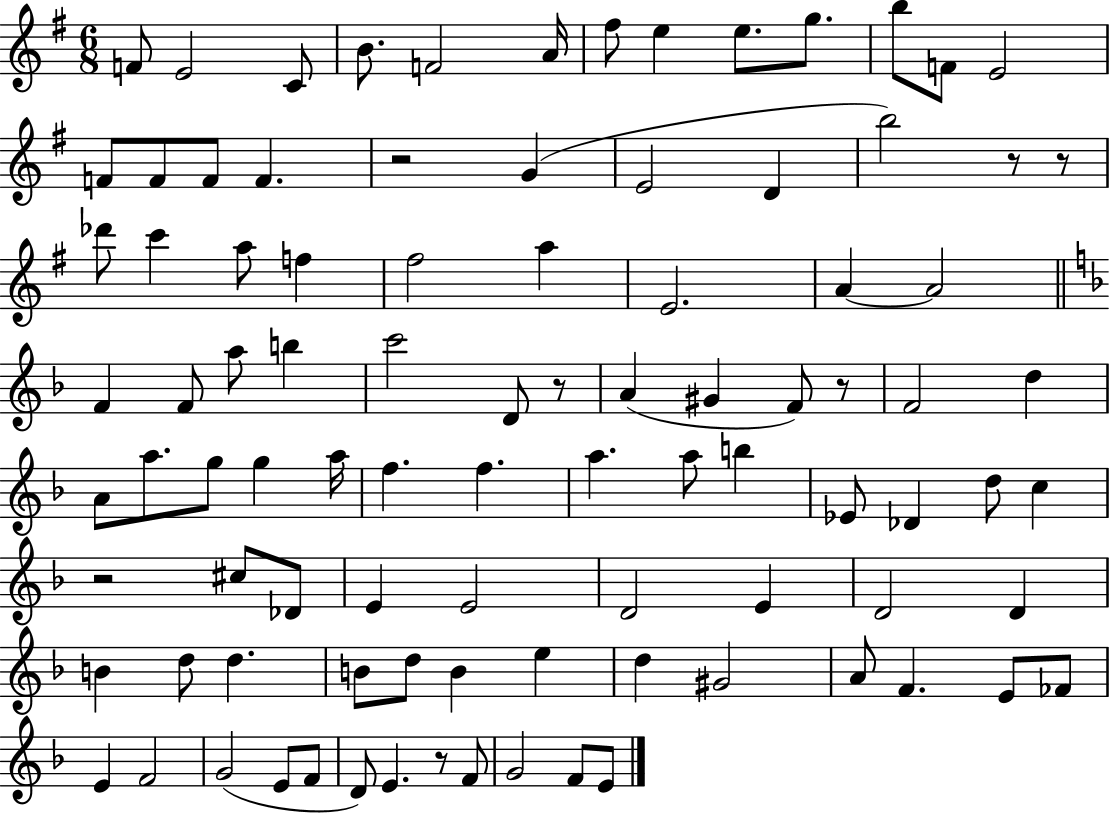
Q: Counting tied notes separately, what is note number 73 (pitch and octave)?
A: A4